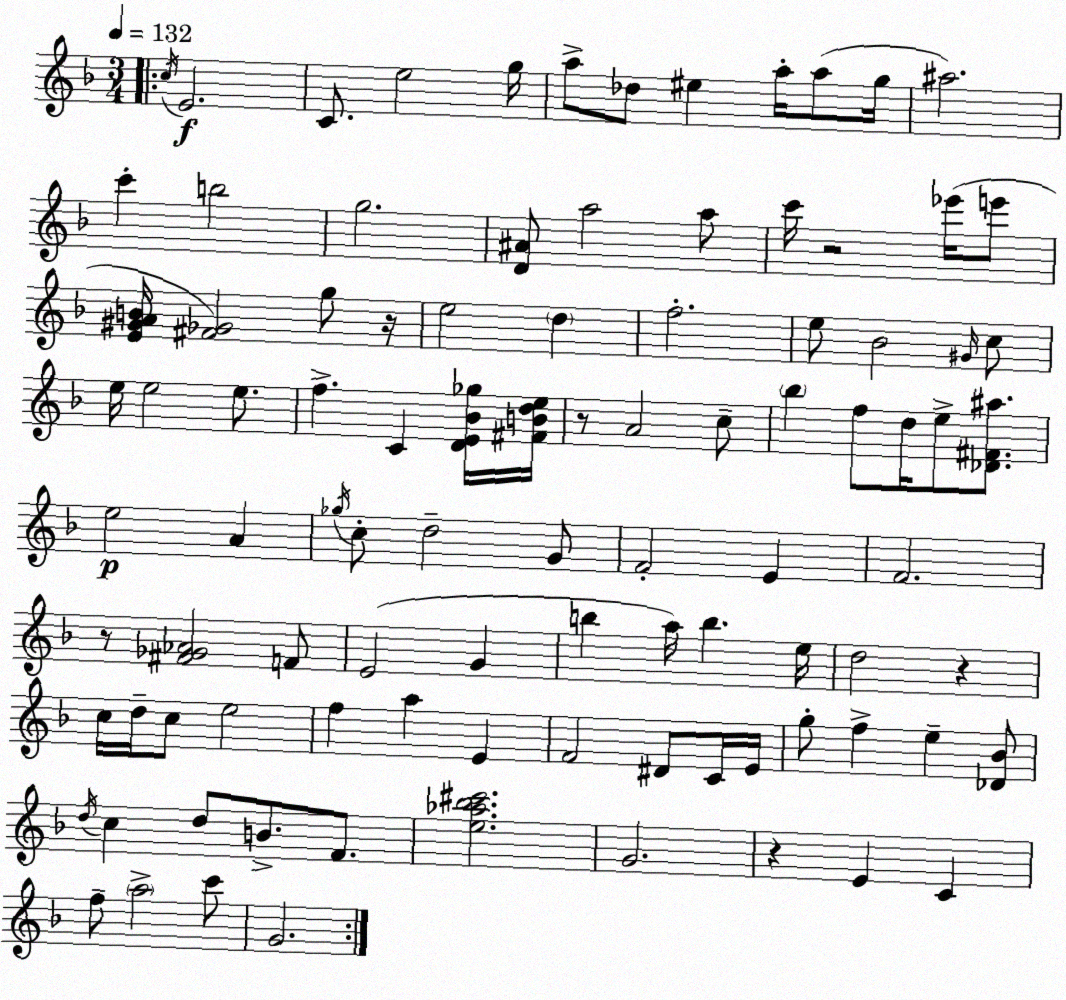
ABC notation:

X:1
T:
M:3/4
L:1/8
Q:1/4=132
K:Dm
|: {/c/2} !f!E6 | C3/2 e4 g/2 | !accent!a _d ^e2 .a/2 (a g/2 | ^a6) |
.c'2 =b4 | g6 | [D^A] =a4 =a | c'/2 z4 (_e'/2 =e' |
[E^GA=B]/2 [^F_G]4) =g z/2 | e4 d2 | .f6 | e B4 {^G/2} c |
e/2 e4 e3/2 | !accent!f3 C2 [DEB_g]/2 [^F=Bde]/2 | z A4 !tenuto!c | b2 f d/2 !accent!e [_D^F^a]3/2 |
!p!e4 A2 | {/_g/2} .c !tenuto!d4 =G | .F4 E2 | F6 |
z [^F_G_A]4 =F | (E4 G2 | =b2 a/2) =b3 e/2 | d4 z2 |
c/2 !tenuto!d/2 c e4 | f2 a2 E2 | F4 ^D C/2 E/2 | .g !accent!f2 !tenuto!e2 [_DB] |
{/d/2} c2 d !accent!=B3/2 F3/2 | [e_ab^c']6 | G6 | z2 E2 C2 |
!tenuto!f !accent!a4 c' | G6 :|